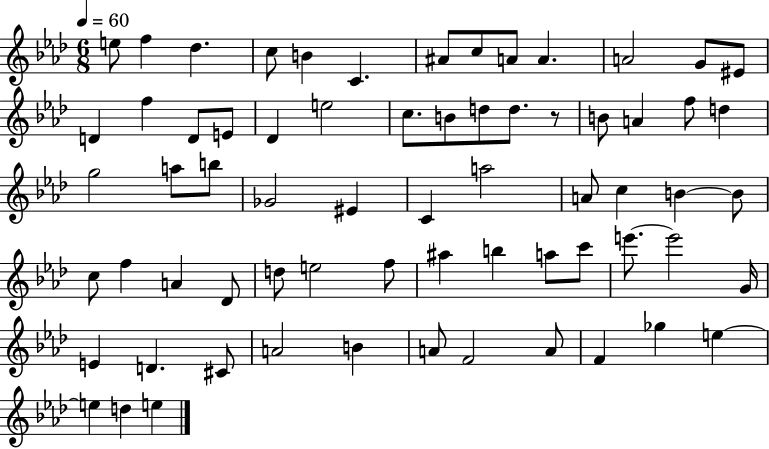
{
  \clef treble
  \numericTimeSignature
  \time 6/8
  \key aes \major
  \tempo 4 = 60
  e''8 f''4 des''4. | c''8 b'4 c'4. | ais'8 c''8 a'8 a'4. | a'2 g'8 eis'8 | \break d'4 f''4 d'8 e'8 | des'4 e''2 | c''8. b'8 d''8 d''8. r8 | b'8 a'4 f''8 d''4 | \break g''2 a''8 b''8 | ges'2 eis'4 | c'4 a''2 | a'8 c''4 b'4~ b'8 | \break c''8 f''4 a'4 des'8 | d''8 e''2 f''8 | ais''4 b''4 a''8 c'''8 | e'''8.~ e'''2 g'16 | \break e'4 d'4. cis'8 | a'2 b'4 | a'8 f'2 a'8 | f'4 ges''4 e''4~ | \break e''4 d''4 e''4 | \bar "|."
}